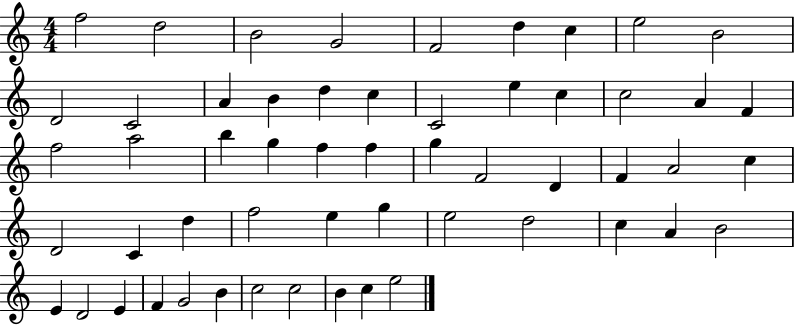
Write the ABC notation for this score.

X:1
T:
M:4/4
L:1/8
K:C
f4 d4 | B4 G4 | F4 d2 c2 | e4 B4 |
D4 C4 | A2 B2 d2 c2 | C4 e2 c2 | c4 A2 F2 |
f4 a4 | b2 g2 f2 f2 | g2 F4 D2 | F2 A4 c2 |
D4 C2 d2 | f4 e2 g2 | e4 d4 | c2 A2 B4 |
E2 D4 E2 | F2 G4 B2 | c4 c4 | B2 c2 e4 |]